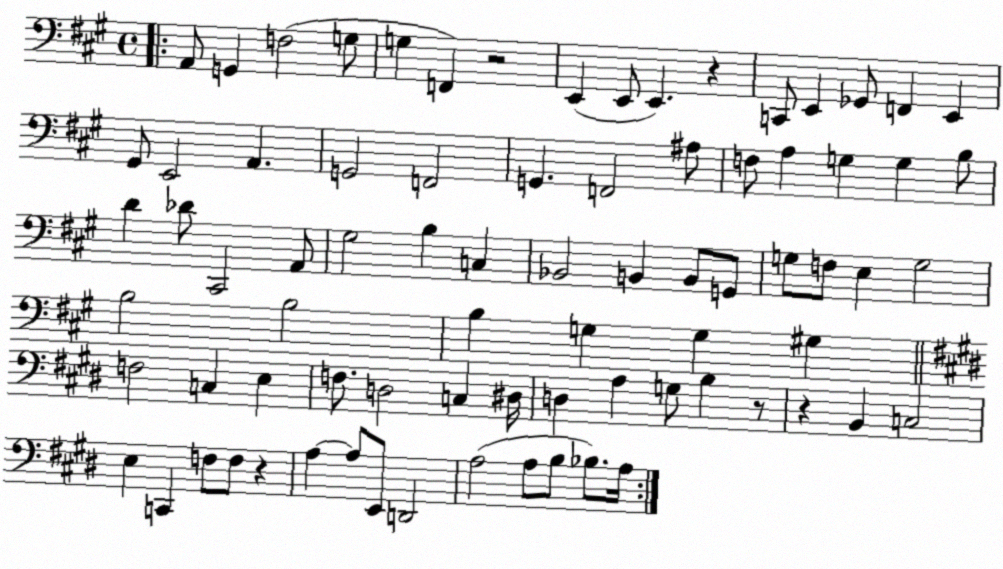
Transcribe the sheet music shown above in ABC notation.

X:1
T:
M:C
L:1/8
K:A clef=bass
|: A,, =G,,2 (=F,4 =G, | =G,2 =F,,2) z4 | (E,,2 E,, E,,3) z2 | =C,, E,,2 _G,, =F,,2 E,,2 |
G,, E,,4 A,,3 | =G,,4 =F,,4 | =G,,3 =F,,4 ^A, | =F, A,2 =G,2 =G,2 B, |
D2 _D C,,4 A,, | G,4 B,2 =C,2 | _B,,4 =B,,2 =B,, =G,, | =G, =F, E,2 =G,4 |
B,4 B,4 | B,2 =G,2 =G,2 ^G,2 ||
K:E clef=bass
=F,4 =C,2 E,2 | =F,3/2 =D,4 =C,2 ^D,/2 | =D,2 A,2 =G, B,2 z | z2 B,,2 =C,4 |
E,2 =C,,2 =F, =F, z2 | A,2- A, E,, =D,,4 | (A,4 A, B, _B,3/2) A,/2 :|